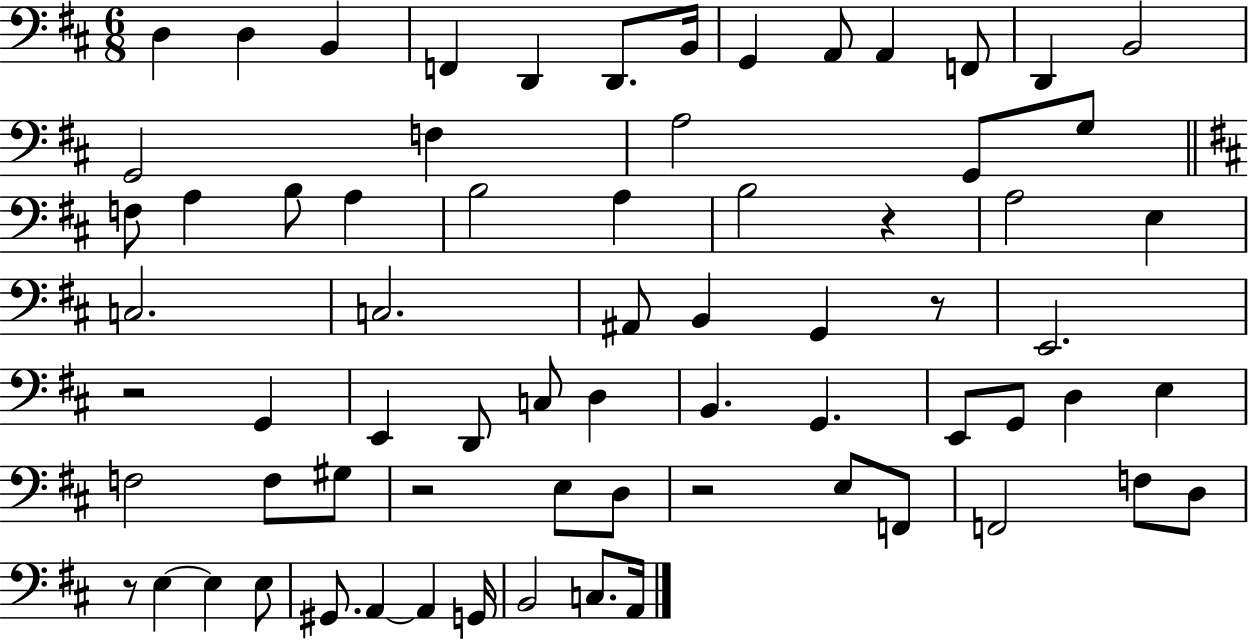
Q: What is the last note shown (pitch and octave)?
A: A2